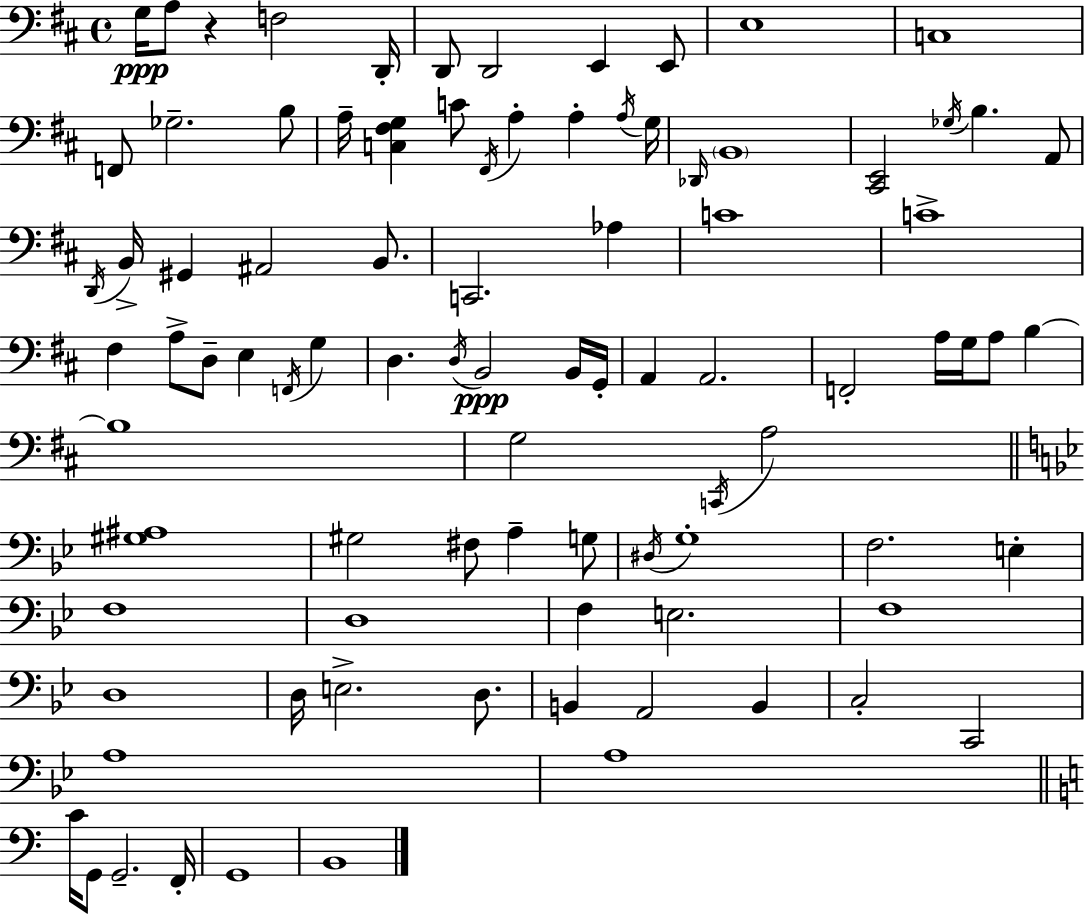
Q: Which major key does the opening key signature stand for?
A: D major